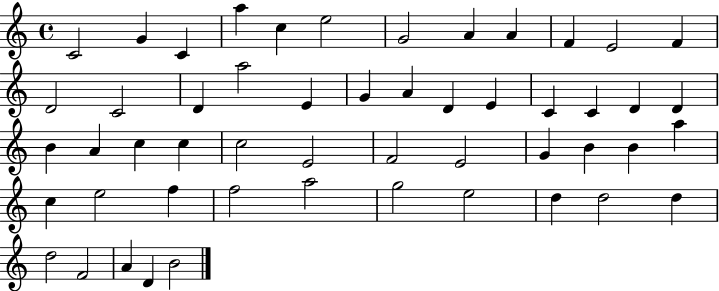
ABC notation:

X:1
T:
M:C
L:1/8
K:C
C4 G2 C2 | a2 c2 e4 | G4 A2 A2 | F2 E4 F2 |
D4 C4 | D2 a4 E2 | G2 A2 D2 E2 | C2 C2 D2 D2 |
B2 A2 c2 c2 | c4 E4 | F4 E4 | G2 B2 B2 a2 |
c2 e4 f2 | f4 a4 | g4 e4 | d2 d4 d2 |
d4 F4 | A2 D2 B4 |]